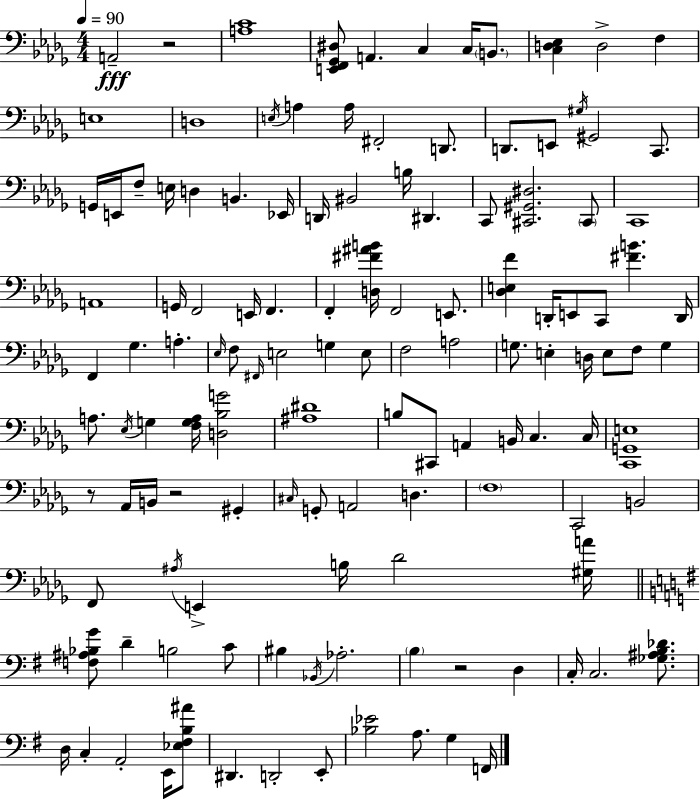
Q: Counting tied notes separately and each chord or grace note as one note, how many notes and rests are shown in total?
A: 126